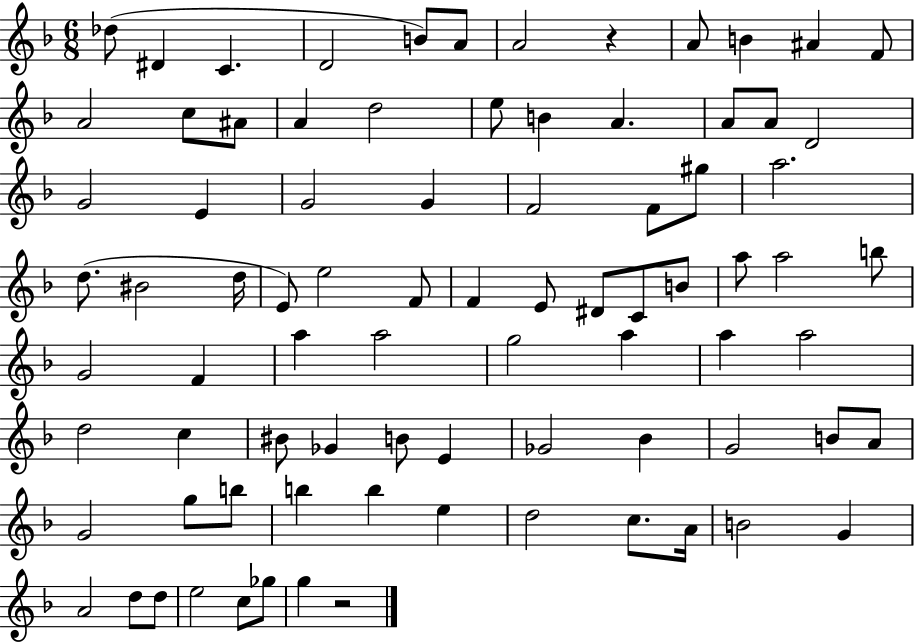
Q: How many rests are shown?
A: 2